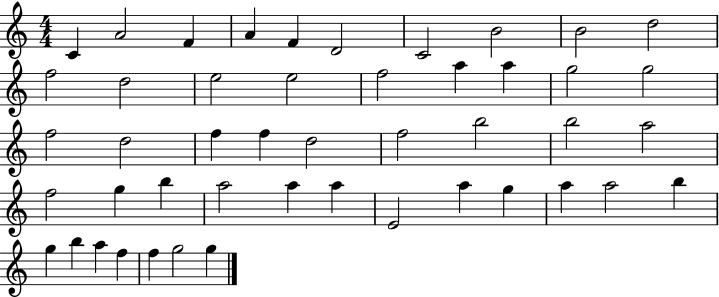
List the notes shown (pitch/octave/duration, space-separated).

C4/q A4/h F4/q A4/q F4/q D4/h C4/h B4/h B4/h D5/h F5/h D5/h E5/h E5/h F5/h A5/q A5/q G5/h G5/h F5/h D5/h F5/q F5/q D5/h F5/h B5/h B5/h A5/h F5/h G5/q B5/q A5/h A5/q A5/q E4/h A5/q G5/q A5/q A5/h B5/q G5/q B5/q A5/q F5/q F5/q G5/h G5/q